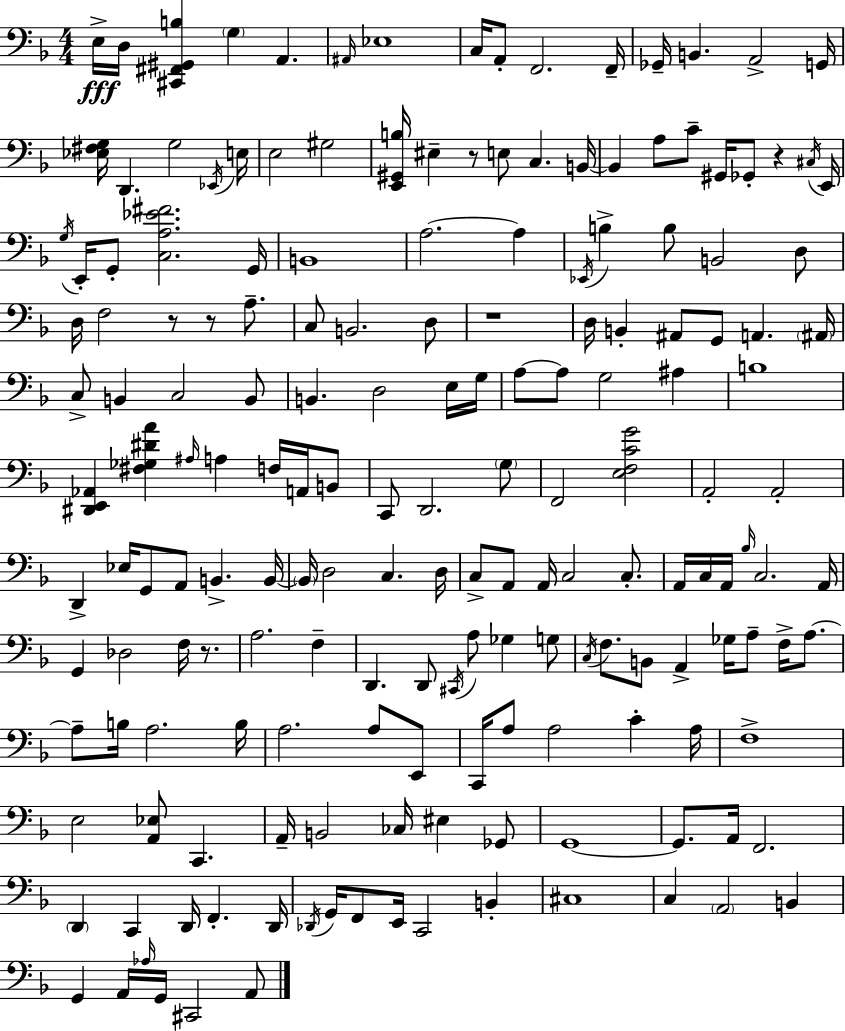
{
  \clef bass
  \numericTimeSignature
  \time 4/4
  \key f \major
  e16->\fff d16 <cis, fis, gis, b>4 \parenthesize g4 a,4. | \grace { ais,16 } ees1 | c16 a,8-. f,2. f,16-- | ges,16-- b,4. a,2-> g,16 | \break <ees fis g>16 d,4. g2 \acciaccatura { ees,16 } e16 | e2 gis2 | <e, gis, b>16 eis4-- r8 e8 c4. b,16~ | b,4 a8 c'8-- gis,16 ges,8-. r4 \acciaccatura { cis16 } e,16 | \break \acciaccatura { g16 } e,16-. g,8-. <c a ees' fis'>2. g,16 | b,1 | a2.~ a4 | \acciaccatura { ees,16 } b4-> b8 b,2 d8 | \break d16 f2 r8 r8 a8.-- | c8 b,2. d8 | r1 | d16 b,4-. ais,8 g,8 a,4. \parenthesize ais,16 | \break c8-> b,4 c2 b,8 | b,4. d2 e16 g16 | a8~ a8 g2 ais4 | b1 | \break <dis, e, aes,>4 <fis ges dis' a'>4 \grace { ais16 } a4 f16 a,16 b,8 | c,8 d,2. \parenthesize g8 | f,2 <e f c' g'>2 | a,2-. a,2-. | \break d,4-> ees16 g,8 a,8 b,4.-> b,16~ | \parenthesize b,16 d2 c4. d16 | c8-> a,8 a,16 c2 c8.-. | a,16 c16 a,16 \grace { bes16 } c2. a,16 | \break g,4 des2 f16 r8. | a2. f4-- | d,4. d,8 \acciaccatura { cis,16 } a8 ges4 g8 | \acciaccatura { c16 } f8. b,8 a,4-> ges16 a8-- f16-> a8.~ | \break a8-- b16 a2. b16 | a2. a8 e,8 | c,16 a8 a2 c'4-. a16 | f1-> | \break e2 <a, ees>8 c,4. | a,16-- b,2 ces16 eis4 ges,8 | g,1~ | g,8. a,16 f,2. | \break \parenthesize d,4 c,4 d,16 f,4.-. d,16 | \acciaccatura { des,16 } g,16 f,8 e,16 c,2 b,4-. | cis1 | c4 \parenthesize a,2 b,4 | \break g,4 a,16 \grace { aes16 } g,16 cis,2 a,8 | \bar "|."
}